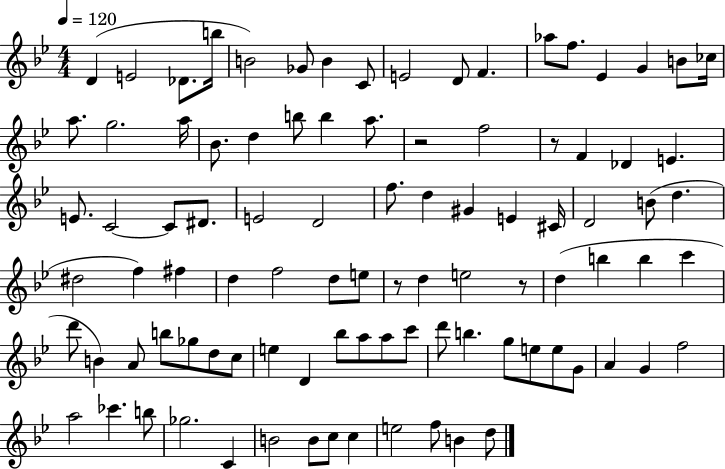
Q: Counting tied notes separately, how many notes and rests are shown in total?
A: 95